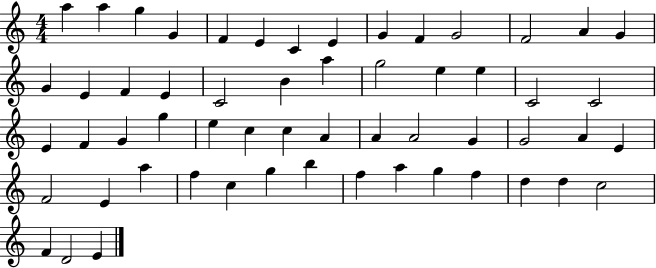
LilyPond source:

{
  \clef treble
  \numericTimeSignature
  \time 4/4
  \key c \major
  a''4 a''4 g''4 g'4 | f'4 e'4 c'4 e'4 | g'4 f'4 g'2 | f'2 a'4 g'4 | \break g'4 e'4 f'4 e'4 | c'2 b'4 a''4 | g''2 e''4 e''4 | c'2 c'2 | \break e'4 f'4 g'4 g''4 | e''4 c''4 c''4 a'4 | a'4 a'2 g'4 | g'2 a'4 e'4 | \break f'2 e'4 a''4 | f''4 c''4 g''4 b''4 | f''4 a''4 g''4 f''4 | d''4 d''4 c''2 | \break f'4 d'2 e'4 | \bar "|."
}